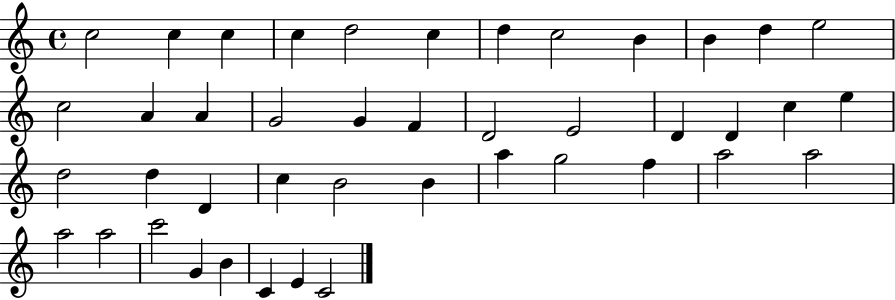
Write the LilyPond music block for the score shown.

{
  \clef treble
  \time 4/4
  \defaultTimeSignature
  \key c \major
  c''2 c''4 c''4 | c''4 d''2 c''4 | d''4 c''2 b'4 | b'4 d''4 e''2 | \break c''2 a'4 a'4 | g'2 g'4 f'4 | d'2 e'2 | d'4 d'4 c''4 e''4 | \break d''2 d''4 d'4 | c''4 b'2 b'4 | a''4 g''2 f''4 | a''2 a''2 | \break a''2 a''2 | c'''2 g'4 b'4 | c'4 e'4 c'2 | \bar "|."
}